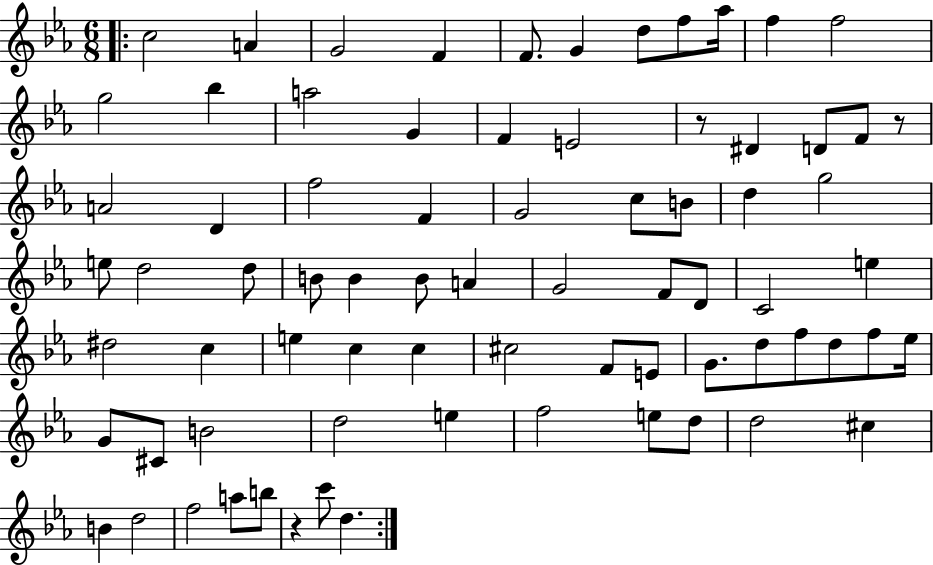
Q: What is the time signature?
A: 6/8